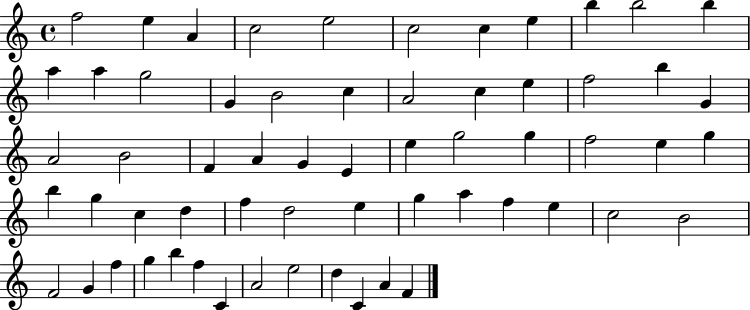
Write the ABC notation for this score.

X:1
T:
M:C
L:1/8
K:C
f4 e2 A2 | c4 e4 | c4 c2 e2 | b2 b4 b2 |
a2 a2 g4 | G2 B4 c2 | A4 c2 e2 | f4 b2 G2 |
A4 B4 | F2 A2 G2 E2 | e2 g4 g2 | f4 e2 g2 |
b2 g2 c2 d2 | f2 d4 e2 | g2 a2 f2 e2 | c4 B4 |
F4 G2 f2 | g2 b2 f2 C2 | A4 e4 | d2 C2 A2 F2 |]